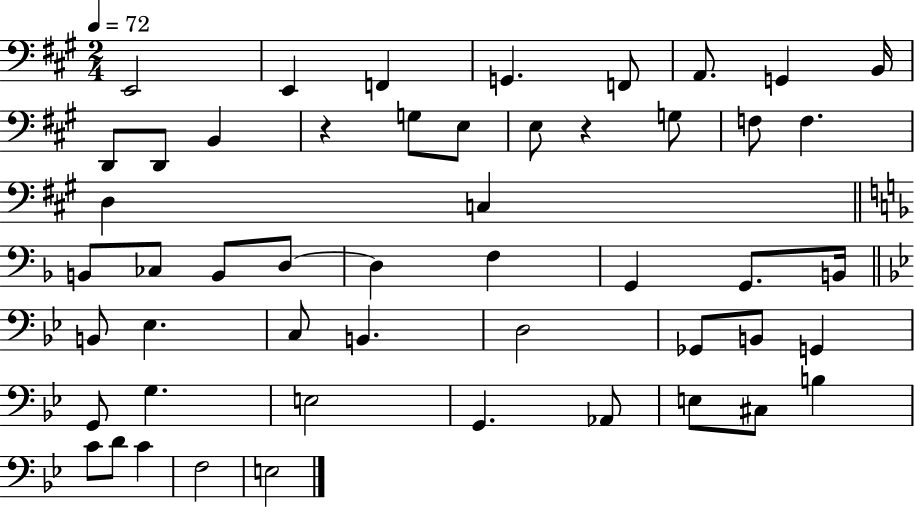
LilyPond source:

{
  \clef bass
  \numericTimeSignature
  \time 2/4
  \key a \major
  \tempo 4 = 72
  e,2 | e,4 f,4 | g,4. f,8 | a,8. g,4 b,16 | \break d,8 d,8 b,4 | r4 g8 e8 | e8 r4 g8 | f8 f4. | \break d4 c4 | \bar "||" \break \key f \major b,8 ces8 b,8 d8~ | d4 f4 | g,4 g,8. b,16 | \bar "||" \break \key g \minor b,8 ees4. | c8 b,4. | d2 | ges,8 b,8 g,4 | \break g,8 g4. | e2 | g,4. aes,8 | e8 cis8 b4 | \break c'8 d'8 c'4 | f2 | e2 | \bar "|."
}